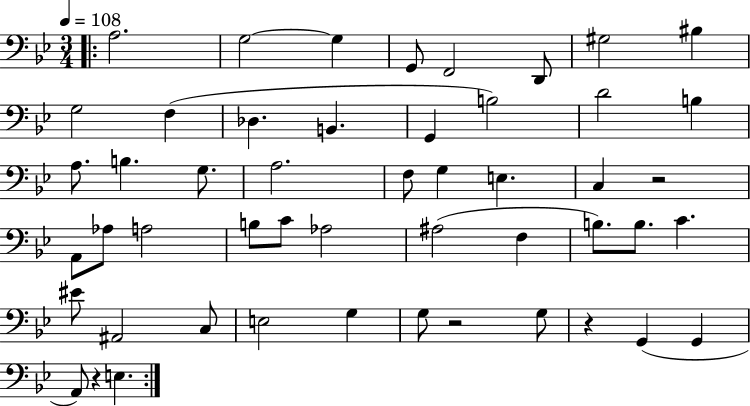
{
  \clef bass
  \numericTimeSignature
  \time 3/4
  \key bes \major
  \tempo 4 = 108
  \repeat volta 2 { \bar ".|:" a2. | g2~ g4 | g,8 f,2 d,8 | gis2 bis4 | \break g2 f4( | des4. b,4. | g,4 b2) | d'2 b4 | \break a8. b4. g8. | a2. | f8 g4 e4. | c4 r2 | \break a,8 aes8 a2 | b8 c'8 aes2 | ais2( f4 | b8.) b8. c'4. | \break eis'8 ais,2 c8 | e2 g4 | g8 r2 g8 | r4 g,4( g,4 | \break a,8) r4 e4. | }
}